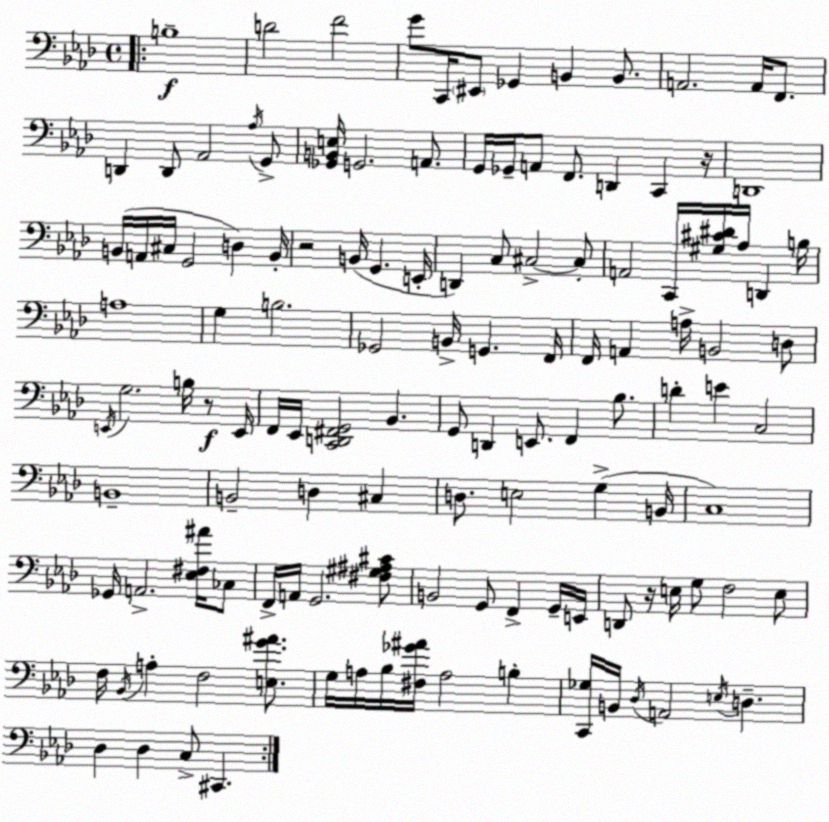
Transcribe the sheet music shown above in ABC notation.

X:1
T:
M:C
L:1/8
K:Fm clef=bass
|: !f!!tenuto!=B,8 | =D4 F4 | G C,,/2 ^E,, _G,,2 =B,,2 =B,,3/2 | =A,,6 =A,,/2 F,,3/2 |
=D,,2 =D,, A,,4 {/A,/2} !accent!G,, | [_G,,=B,,=E,]/2 =G,,6 =A,,3/2 | G,,/2 !tenuto!_G,,/2 =A,, F,,3/2 =D,,2 C,,2 z/2 | =D,,8 |
(=B,,/2 =A,,/2 ^C,/2 G,,4 =D,2) .=B,,/2 | z4 (=B,,/2 G,,3 .=E,,/2 | =D,,2) C, !accent!^C,4- .^C, | =A,,4 C,,/2 [^G,^C^D]/2 _A,/2 =D,,2 =B,/2 |
=A,8 | G,2 =B,6 | _G,,4 !accent!=B,,/2 =G,,3 F,,/2 | F,,/2 =A,,2 !accent!=A,/2 =B,,4 =D, |
{/=E,,/2} G,6 =B,/2 !f!z =E,,/2 | F,,/2 E,,/2 [C,,=D,,^F,,G,,]4 B,,3 | G,, =D,,2 =E,,3/2 F,,2 B,3/2 | .=D2 =E2 C,4 |
!tenuto!=B,,8 | !tenuto!=B,,4 =D,2 ^C,2 | =D,3/2 =E,4 (!accent!G,2 =B,,/2 | C,8) |
_G,,/2 !accent!=A,,6 [E,^F,^A]/2 _C, | !accent!F,,/2 =A,,/2 G,,6 [^F,^G,^A,^C] | =B,,4 G,, !accent!F,,2 !tenuto!G,,/2 =E,,/2 | =D,, z/2 =E,/2 G, F,4 =E, |
F,/2 {/B,,/2} .=A,2 F,4 [=E,G^A]3/2 | G,/2 =A,/2 B,/2 [^F,_G^A]/2 =A,4 .=B,2 | [C,,_G,]/2 =B,,/2 {/D,/2} =A,,4 {/=E,/2} !tenuto!=D,3 | D,2 D,2 !accent!C, ^C,,3 :|